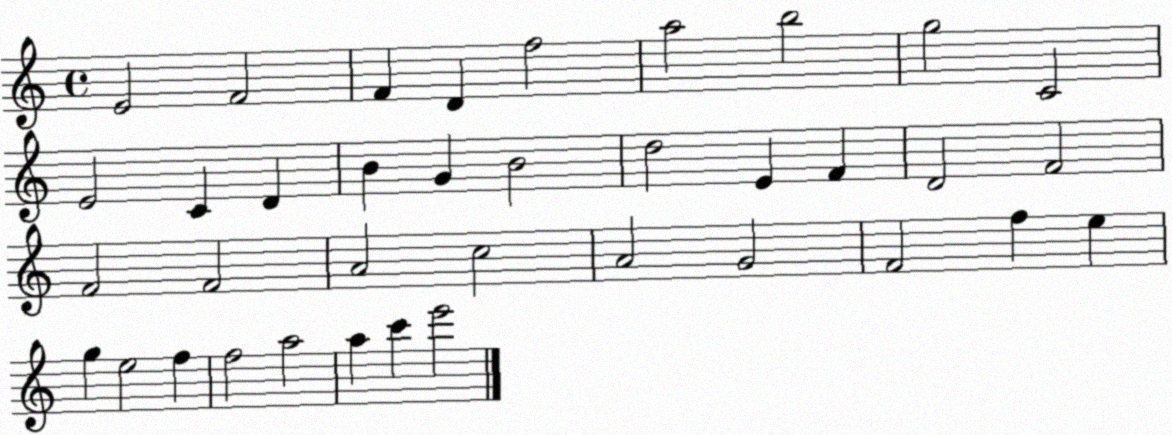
X:1
T:
M:C
L:1/8
K:C
E4 F4 | F2 D2 f4 | a4 b4 | g4 C4 |
E4 C2 D2 | B2 G2 B4 | d4 E2 F2 | D4 F4 |
F4 F4 | A4 c4 | A4 G4 | F4 f2 e2 |
g2 e4 f2 | f4 a4 | a2 c'2 e'4 |]